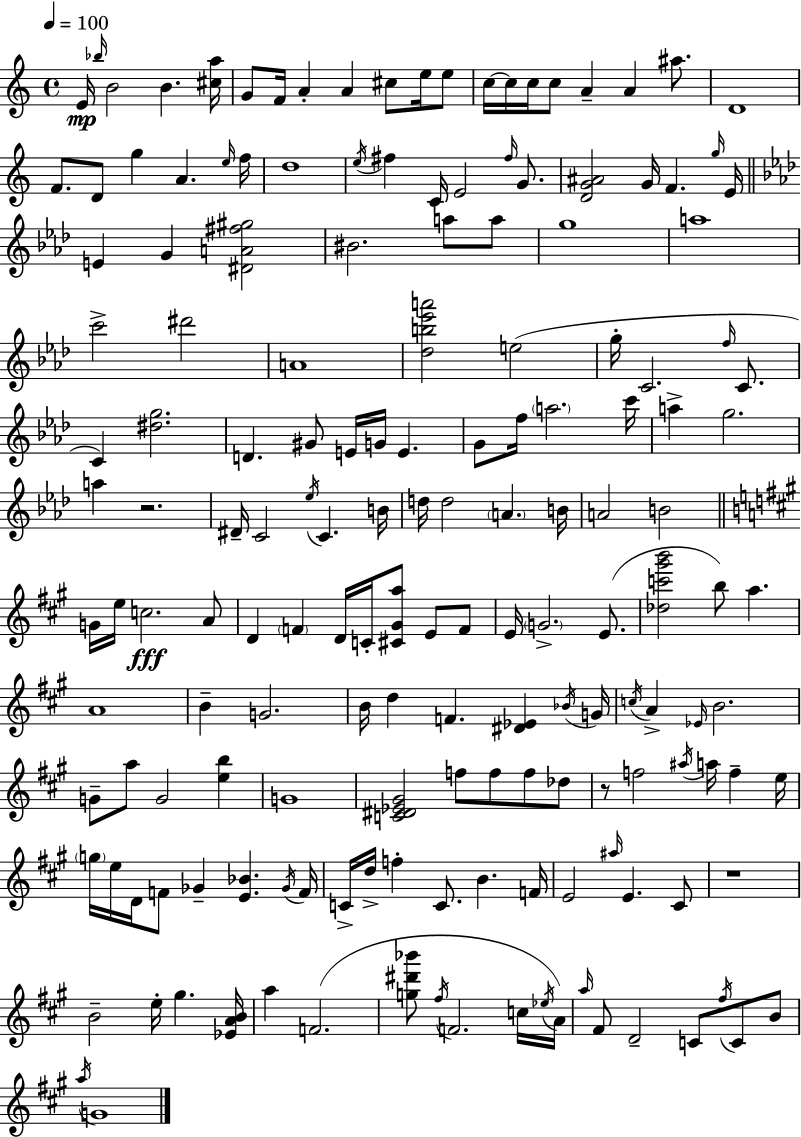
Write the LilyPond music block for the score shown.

{
  \clef treble
  \time 4/4
  \defaultTimeSignature
  \key a \minor
  \tempo 4 = 100
  e'16\mp \grace { bes''16 } b'2 b'4. <cis'' a''>16 | g'8 f'16 a'4-. a'4 cis''8 e''16 e''8 | c''16~ c''16 c''16 c''8 a'4-- a'4 ais''8. | d'1 | \break f'8. d'8 g''4 a'4. \grace { e''16 } f''16 | d''1 | \acciaccatura { e''16 } fis''4 c'16 e'2 \grace { fis''16 } g'8. | <d' g' ais'>2 g'16 f'4. \grace { g''16 } e'16 | \break \bar "||" \break \key f \minor e'4 g'4 <dis' a' fis'' gis''>2 | bis'2. a''8 a''8 | g''1 | a''1 | \break c'''2-> dis'''2 | a'1 | <des'' b'' ees''' a'''>2 e''2( | g''16-. c'2. \grace { f''16 } c'8. | \break c'4) <dis'' g''>2. | d'4. gis'8 e'16 g'16 e'4. | g'8 f''16 \parenthesize a''2. c'''16 | a''4-> g''2. | \break a''4 r2. | dis'16-- c'2 \acciaccatura { ees''16 } c'4. b'16 | d''16 d''2 \parenthesize a'4. b'16 | a'2 b'2 | \break \bar "||" \break \key a \major g'16 e''16 c''2.\fff a'8 | d'4 \parenthesize f'4 d'16 c'16-. <cis' gis' a''>8 e'8 f'8 | e'16 \parenthesize g'2.-> e'8.( | <des'' c''' gis''' b'''>2 b''8) a''4. | \break a'1 | b'4-- g'2. | b'16 d''4 f'4. <dis' ees'>4 \acciaccatura { bes'16 } g'16 | \acciaccatura { c''16 } a'4-> \grace { ees'16 } b'2. | \break g'8-- a''8 g'2 <e'' b''>4 | g'1 | <c' dis' ees' gis'>2 f''8 f''8 f''8 des''8 | r8 f''2 \acciaccatura { ais''16 } a''16 f''4-- e''16 | \break \parenthesize g''16 e''16 d'16 f'8 ges'4-- <e' bes'>4. \acciaccatura { ges'16 } f'16 | c'16-> d''16-> f''4-. c'8. b'4. f'16 | e'2 \grace { ais''16 } e'4. cis'8 | r1 | \break b'2-- e''16-. gis''4. <ees' a' b'>16 | a''4 f'2.( | <g'' dis''' bes'''>8 \acciaccatura { fis''16 } f'2. c''16 \acciaccatura { ees''16 }) a'16 | \grace { a''16 } fis'8 d'2-- c'8 \acciaccatura { fis''16 } c'8 b'8 | \break \acciaccatura { a''16 } g'1 | \bar "|."
}